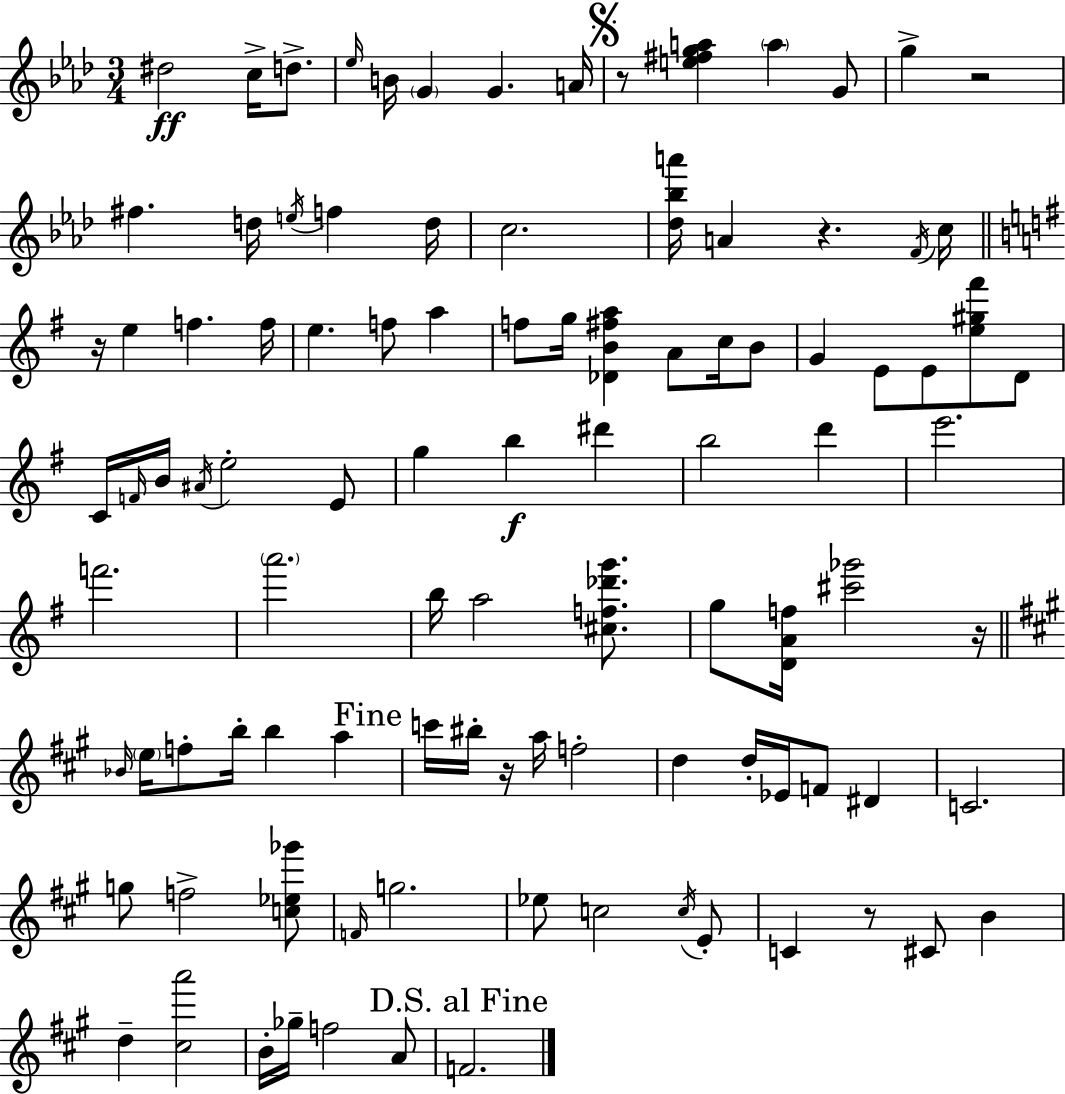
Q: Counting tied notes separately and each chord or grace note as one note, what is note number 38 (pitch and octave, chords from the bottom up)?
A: [E5,G#5,F#6]